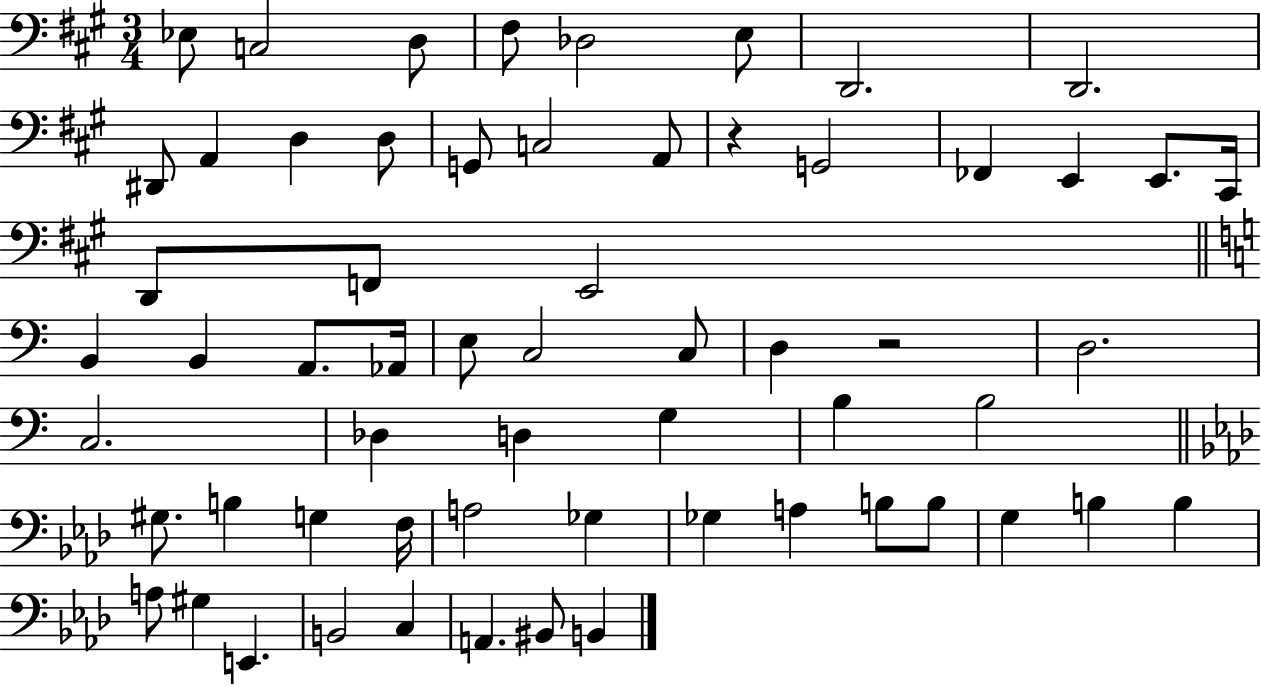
{
  \clef bass
  \numericTimeSignature
  \time 3/4
  \key a \major
  ees8 c2 d8 | fis8 des2 e8 | d,2. | d,2. | \break dis,8 a,4 d4 d8 | g,8 c2 a,8 | r4 g,2 | fes,4 e,4 e,8. cis,16 | \break d,8 f,8 e,2 | \bar "||" \break \key c \major b,4 b,4 a,8. aes,16 | e8 c2 c8 | d4 r2 | d2. | \break c2. | des4 d4 g4 | b4 b2 | \bar "||" \break \key aes \major gis8. b4 g4 f16 | a2 ges4 | ges4 a4 b8 b8 | g4 b4 b4 | \break a8 gis4 e,4. | b,2 c4 | a,4. bis,8 b,4 | \bar "|."
}